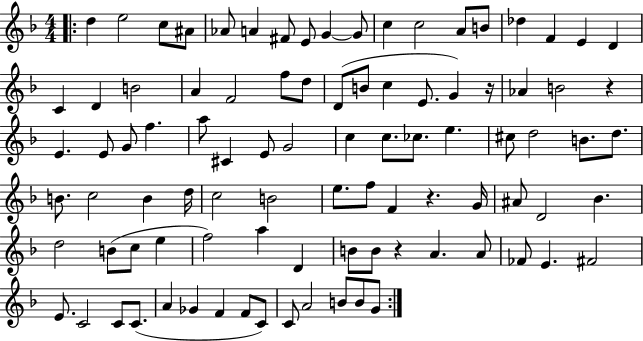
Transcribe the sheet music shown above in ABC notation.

X:1
T:
M:4/4
L:1/8
K:F
|: d2 e4 c ^A | _A =A2 ^F E G2- G | c2 c4 A =B | _d2 F2 E2 =D2 |
C2 D2 =B4 | A2 F4 f d | (D =B c2 E3/2 G2) z/2 | _A2 =B4 z2 |
E3 E G f3 | a ^C2 E G4 | c2 c3/2 _c3/2 e3 | ^c d4 =B3/2 d3/2 |
=B3/2 c4 =B2 d/2 | c4 =B4 | e3/2 f F2 z3 G/2 | ^A D4 B3 |
d4 (=B c e2 | f4) a2 D2 | =B =B z2 A3 A | _F E3 ^F4 |
E3/2 C4 C (C3/2 | A2 _G2 F2 F C) | C A4 =B =B G :|